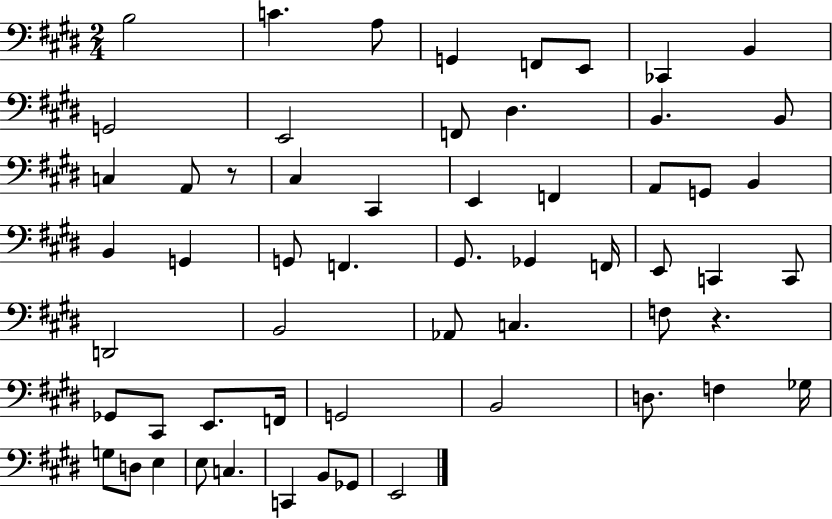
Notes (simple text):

B3/h C4/q. A3/e G2/q F2/e E2/e Cb2/q B2/q G2/h E2/h F2/e D#3/q. B2/q. B2/e C3/q A2/e R/e C#3/q C#2/q E2/q F2/q A2/e G2/e B2/q B2/q G2/q G2/e F2/q. G#2/e. Gb2/q F2/s E2/e C2/q C2/e D2/h B2/h Ab2/e C3/q. F3/e R/q. Gb2/e C#2/e E2/e. F2/s G2/h B2/h D3/e. F3/q Gb3/s G3/e D3/e E3/q E3/e C3/q. C2/q B2/e Gb2/e E2/h